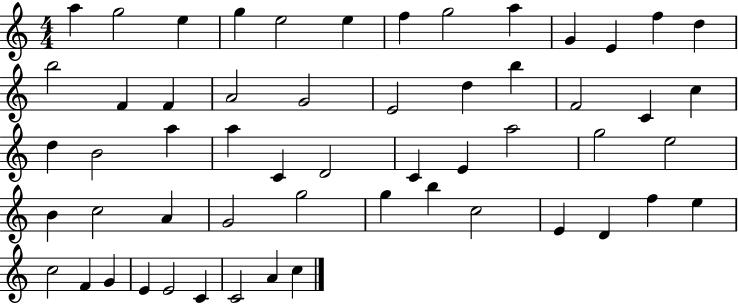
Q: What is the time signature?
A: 4/4